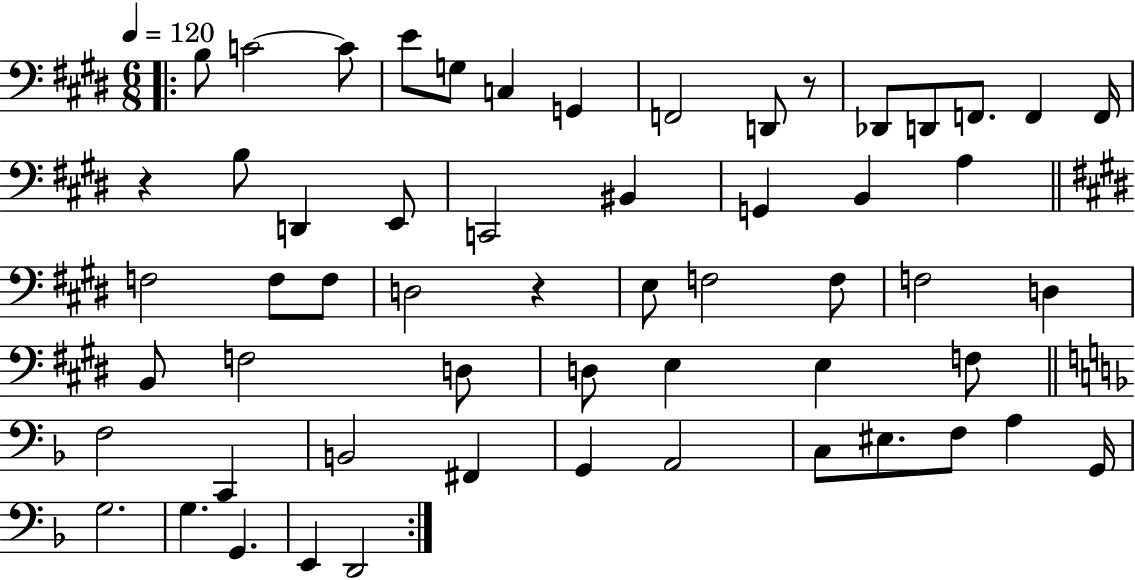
B3/e C4/h C4/e E4/e G3/e C3/q G2/q F2/h D2/e R/e Db2/e D2/e F2/e. F2/q F2/s R/q B3/e D2/q E2/e C2/h B#2/q G2/q B2/q A3/q F3/h F3/e F3/e D3/h R/q E3/e F3/h F3/e F3/h D3/q B2/e F3/h D3/e D3/e E3/q E3/q F3/e F3/h C2/q B2/h F#2/q G2/q A2/h C3/e E#3/e. F3/e A3/q G2/s G3/h. G3/q. G2/q. E2/q D2/h